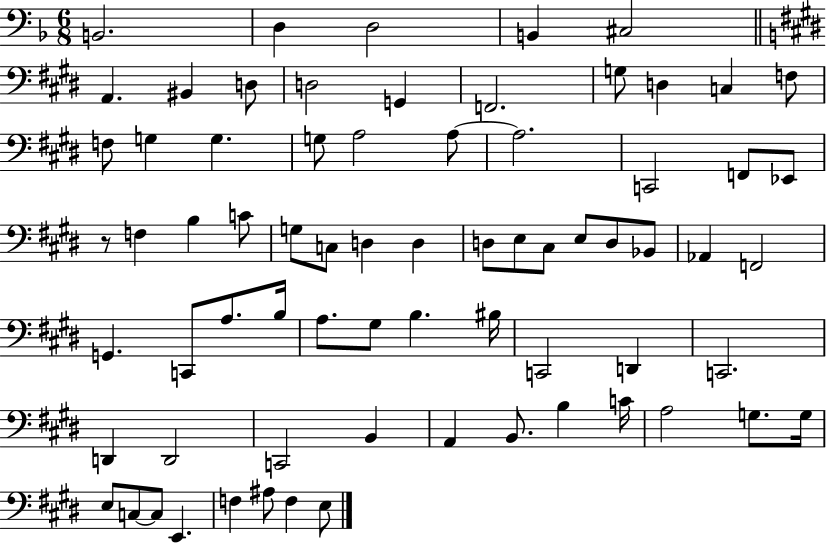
{
  \clef bass
  \numericTimeSignature
  \time 6/8
  \key f \major
  b,2. | d4 d2 | b,4 cis2 | \bar "||" \break \key e \major a,4. bis,4 d8 | d2 g,4 | f,2. | g8 d4 c4 f8 | \break f8 g4 g4. | g8 a2 a8~ | a2. | c,2 f,8 ees,8 | \break r8 f4 b4 c'8 | g8 c8 d4 d4 | d8 e8 cis8 e8 d8 bes,8 | aes,4 f,2 | \break g,4. c,8 a8. b16 | a8. gis8 b4. bis16 | c,2 d,4 | c,2. | \break d,4 d,2 | c,2 b,4 | a,4 b,8. b4 c'16 | a2 g8. g16 | \break e8 c8~ c8 e,4. | f4 ais8 f4 e8 | \bar "|."
}